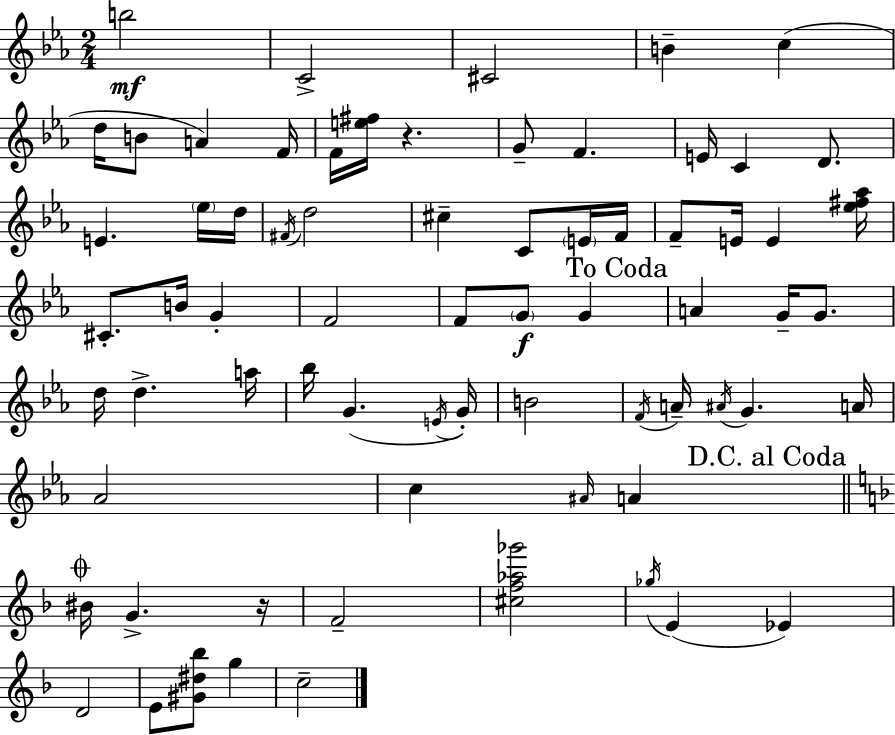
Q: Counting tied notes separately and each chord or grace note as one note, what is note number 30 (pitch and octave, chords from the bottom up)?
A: C#4